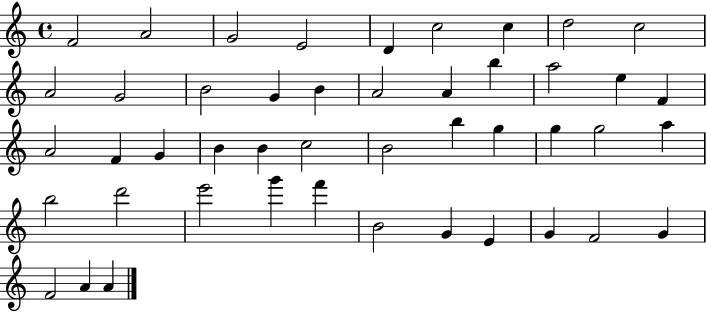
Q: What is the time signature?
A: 4/4